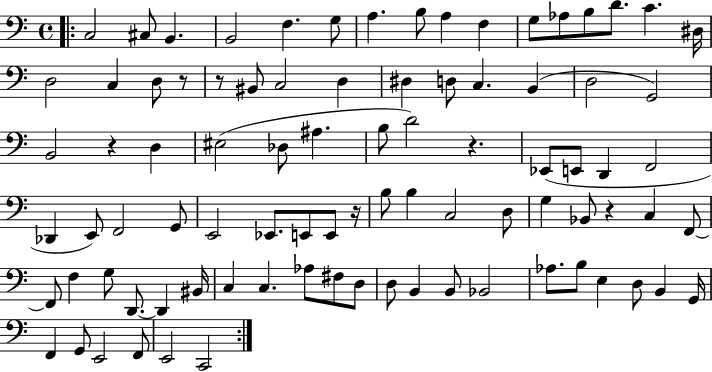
{
  \clef bass
  \time 4/4
  \defaultTimeSignature
  \key c \major
  \repeat volta 2 { \bar ".|:" c2 cis8 b,4. | b,2 f4. g8 | a4. b8 a4 f4 | g8 aes8 b8 d'8. c'4. dis16 | \break d2 c4 d8 r8 | r8 bis,8 c2 d4 | dis4 d8 c4. b,4( | d2 g,2) | \break b,2 r4 d4 | eis2( des8 ais4. | b8 d'2) r4. | ees,8( e,8 d,4 f,2 | \break des,4 e,8) f,2 g,8 | e,2 ees,8. e,8 e,8 r16 | b8 b4 c2 d8 | g4 bes,8 r4 c4 f,8~ | \break f,8 f4 g8 d,8.~ d,4 bis,16 | c4 c4. aes8 fis8 d8 | d8 b,4 b,8 bes,2 | aes8. b8 e4 d8 b,4 g,16 | \break f,4 g,8 e,2 f,8 | e,2 c,2 | }
}